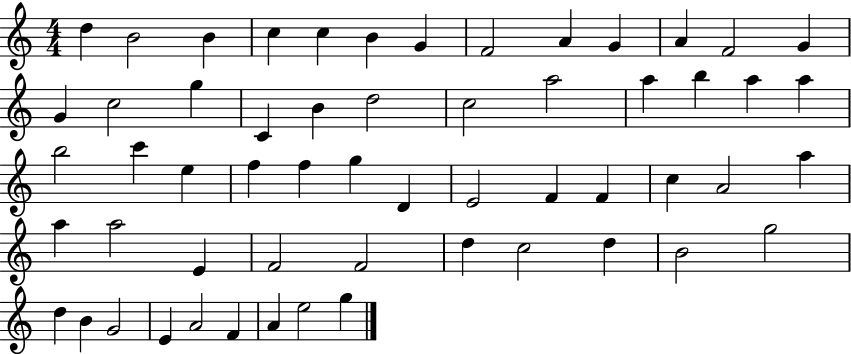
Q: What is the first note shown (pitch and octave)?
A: D5